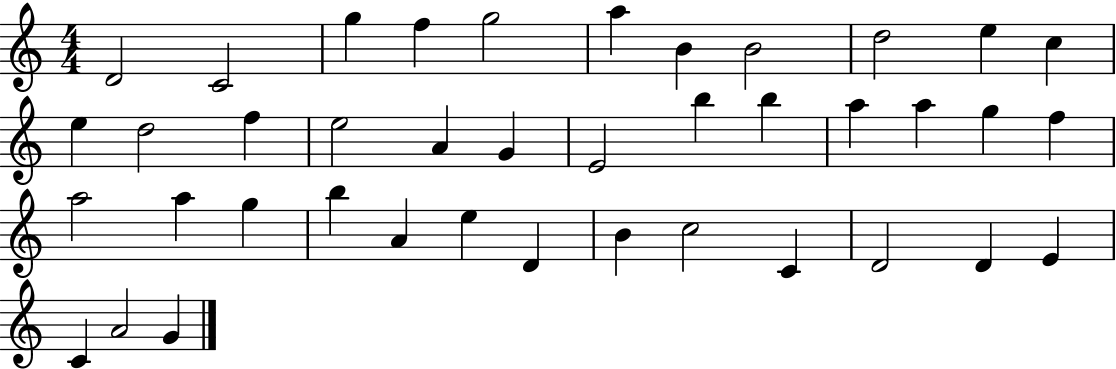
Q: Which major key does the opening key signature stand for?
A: C major